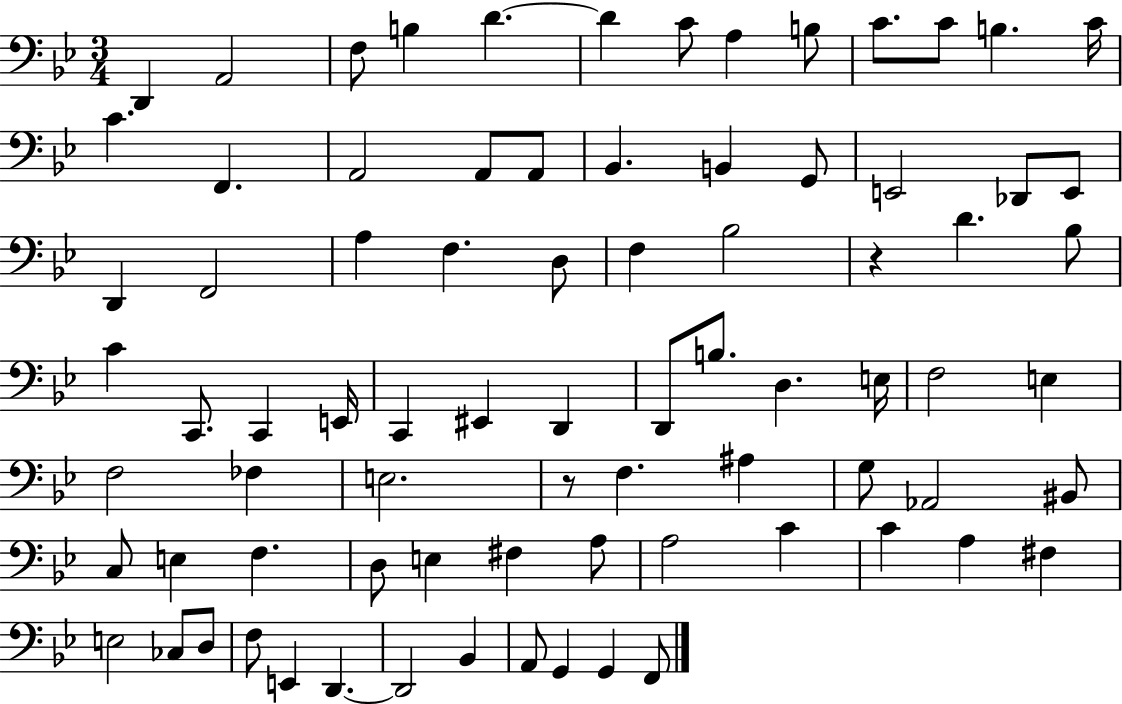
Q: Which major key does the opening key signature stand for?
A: Bb major